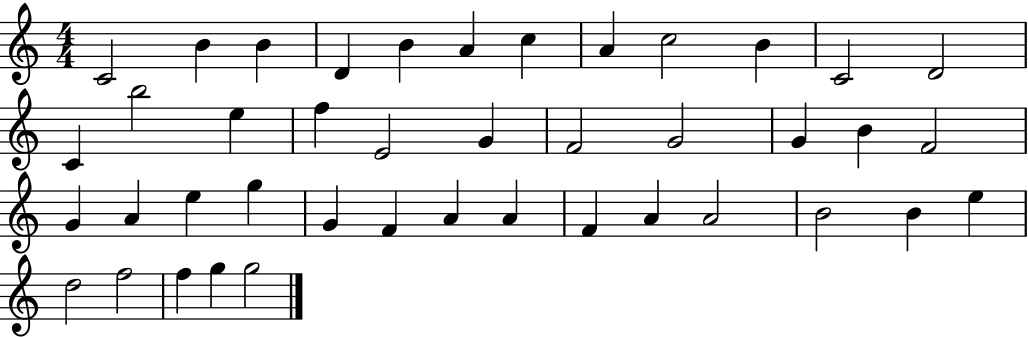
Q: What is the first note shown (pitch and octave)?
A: C4